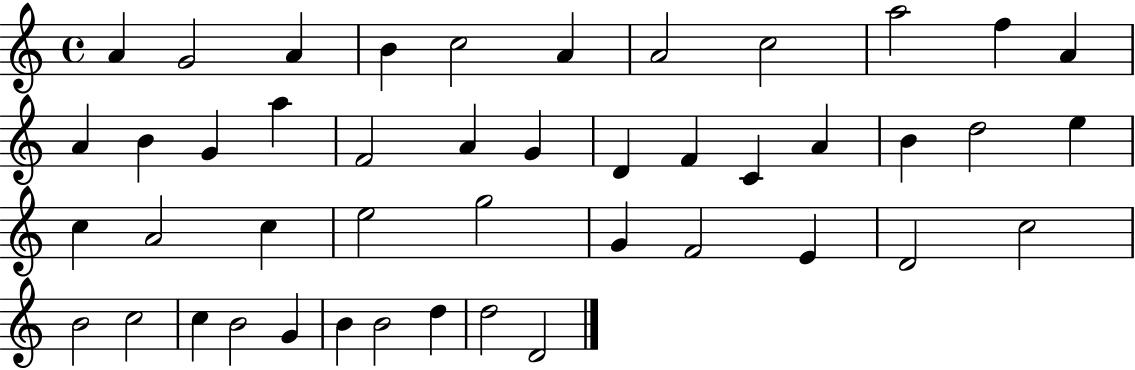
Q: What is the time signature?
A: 4/4